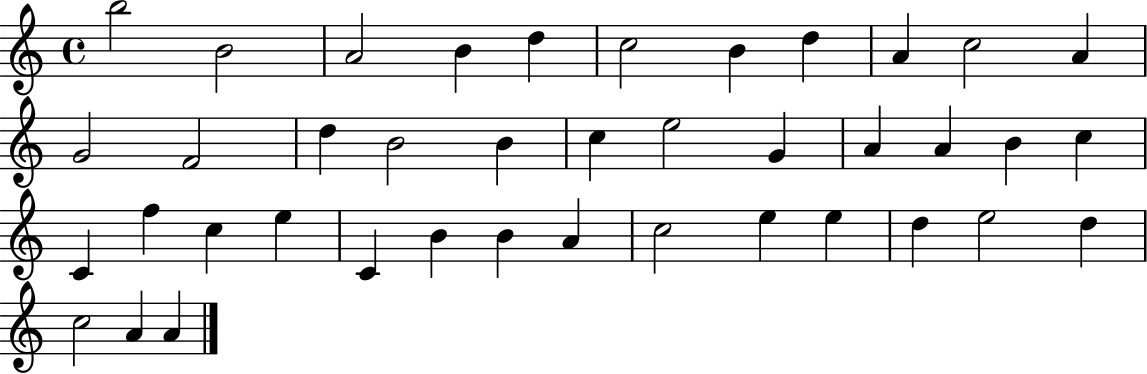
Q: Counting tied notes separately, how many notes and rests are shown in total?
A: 40